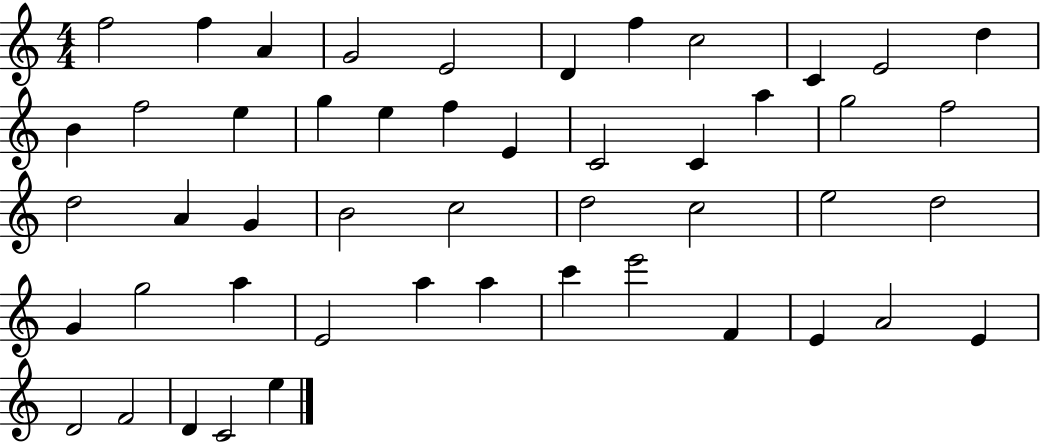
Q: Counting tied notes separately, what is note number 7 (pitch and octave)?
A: F5